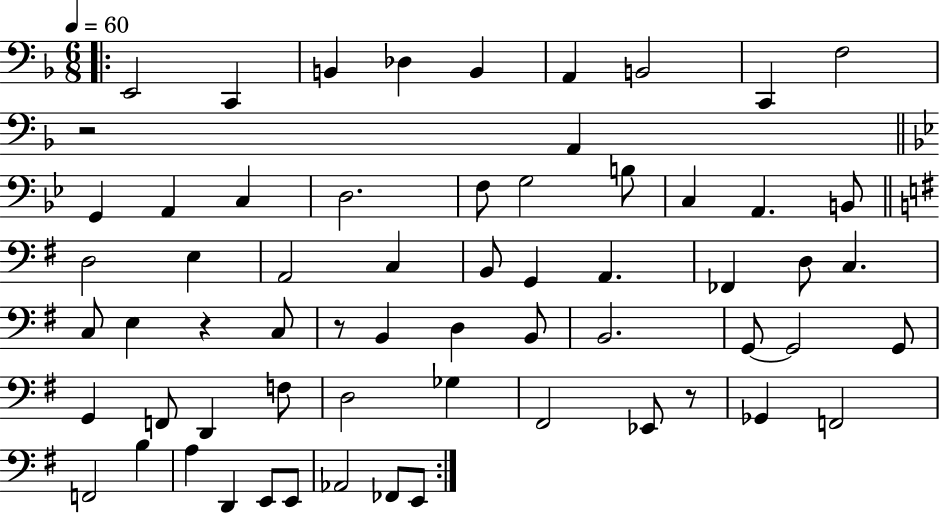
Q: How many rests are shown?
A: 4